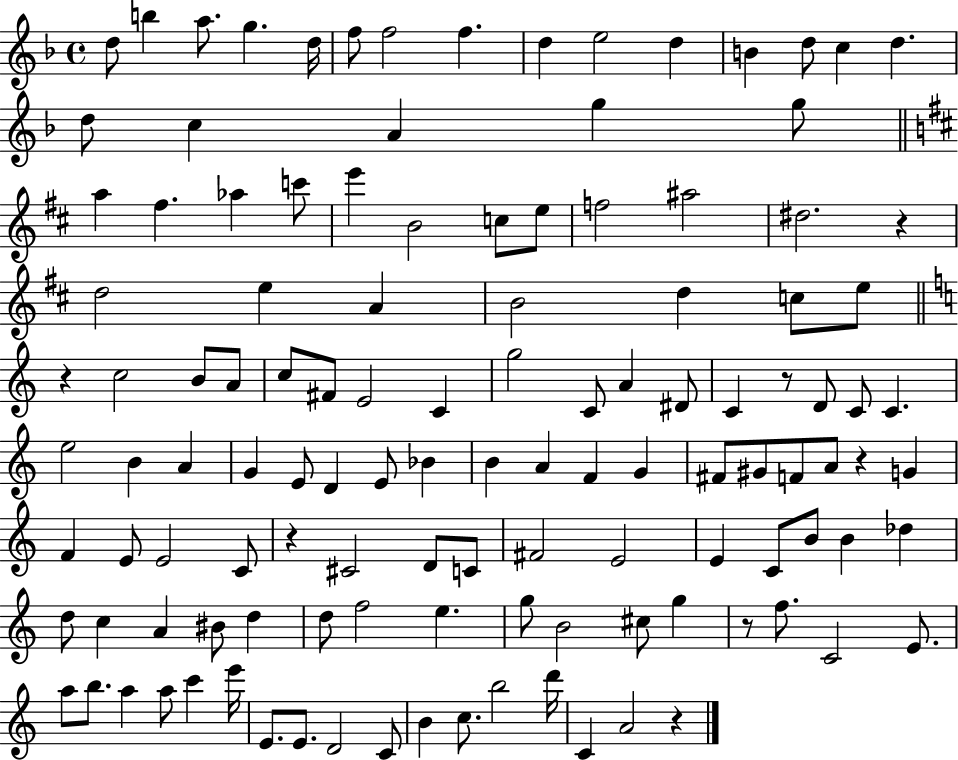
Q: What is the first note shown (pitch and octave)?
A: D5